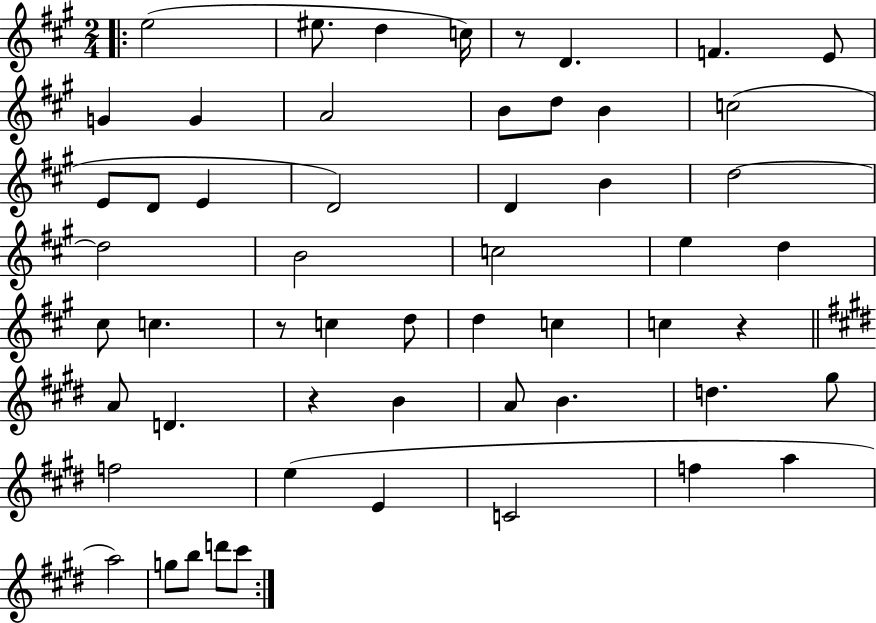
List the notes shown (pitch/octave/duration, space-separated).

E5/h E#5/e. D5/q C5/s R/e D4/q. F4/q. E4/e G4/q G4/q A4/h B4/e D5/e B4/q C5/h E4/e D4/e E4/q D4/h D4/q B4/q D5/h D5/h B4/h C5/h E5/q D5/q C#5/e C5/q. R/e C5/q D5/e D5/q C5/q C5/q R/q A4/e D4/q. R/q B4/q A4/e B4/q. D5/q. G#5/e F5/h E5/q E4/q C4/h F5/q A5/q A5/h G5/e B5/e D6/e C#6/e